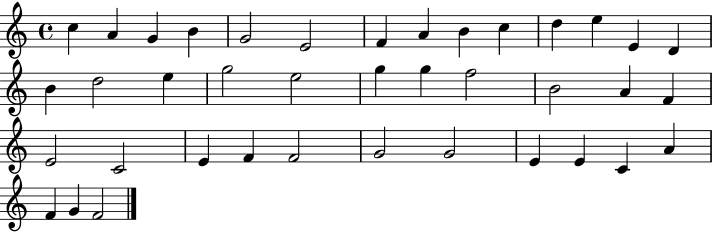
C5/q A4/q G4/q B4/q G4/h E4/h F4/q A4/q B4/q C5/q D5/q E5/q E4/q D4/q B4/q D5/h E5/q G5/h E5/h G5/q G5/q F5/h B4/h A4/q F4/q E4/h C4/h E4/q F4/q F4/h G4/h G4/h E4/q E4/q C4/q A4/q F4/q G4/q F4/h